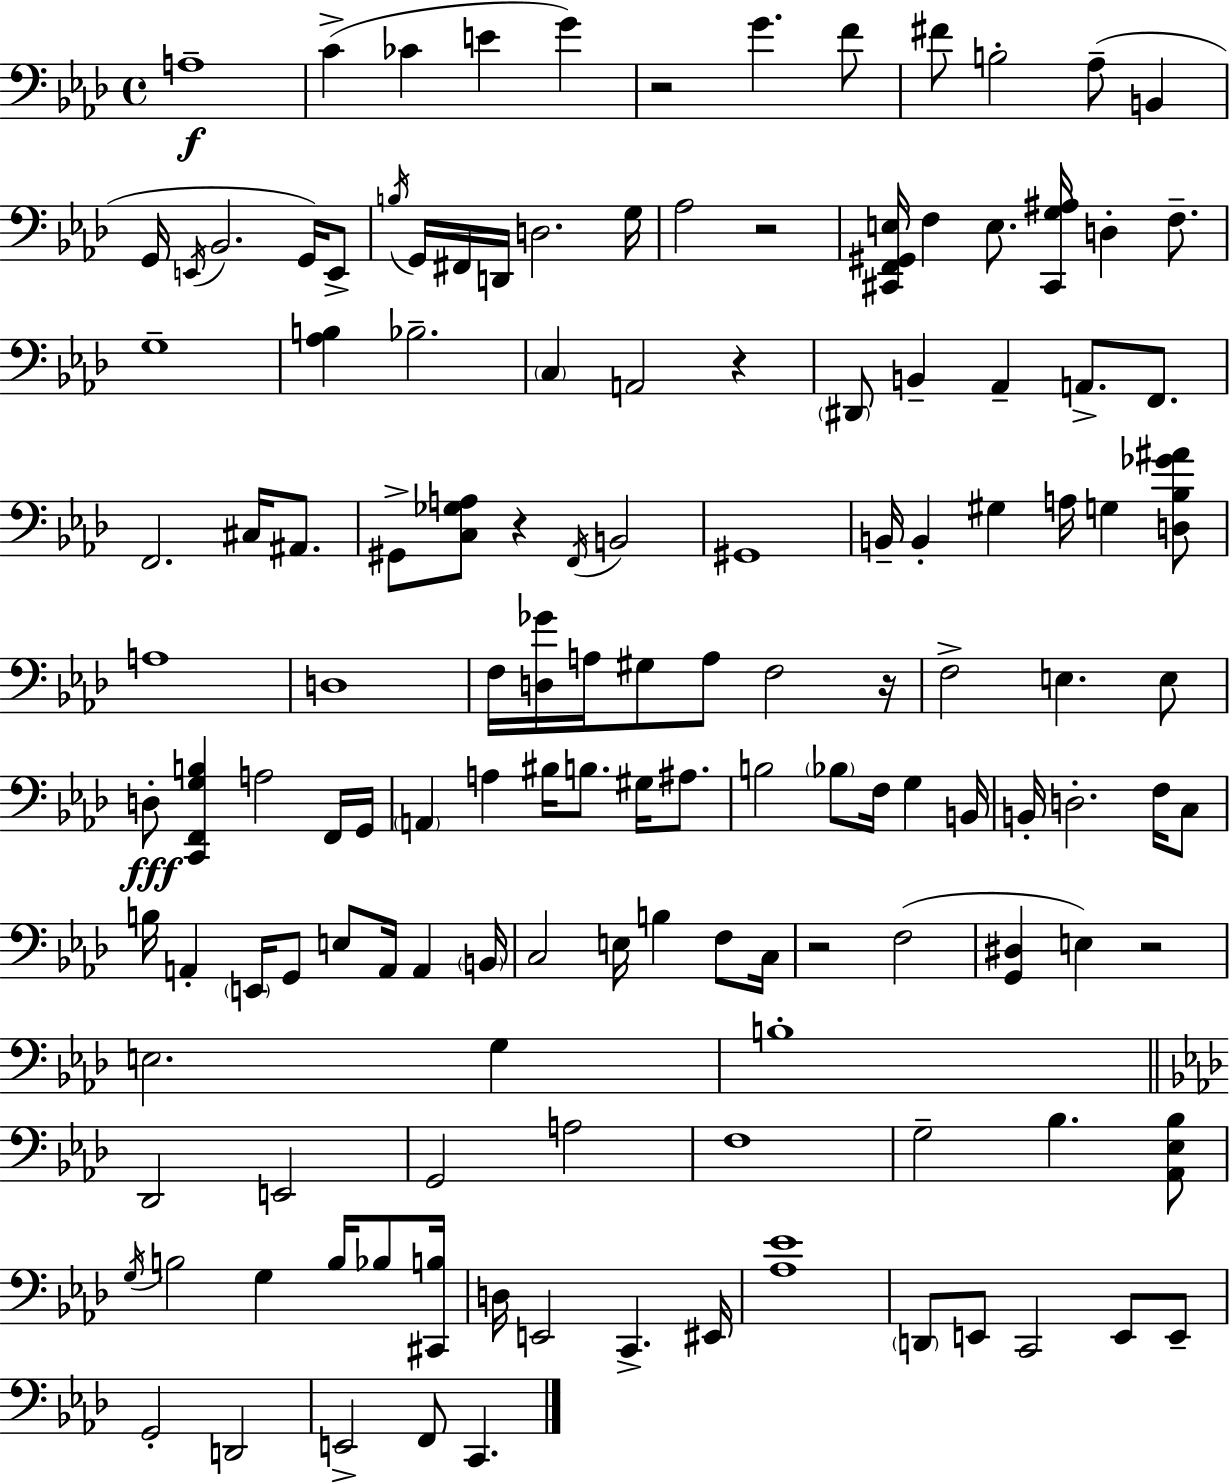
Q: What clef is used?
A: bass